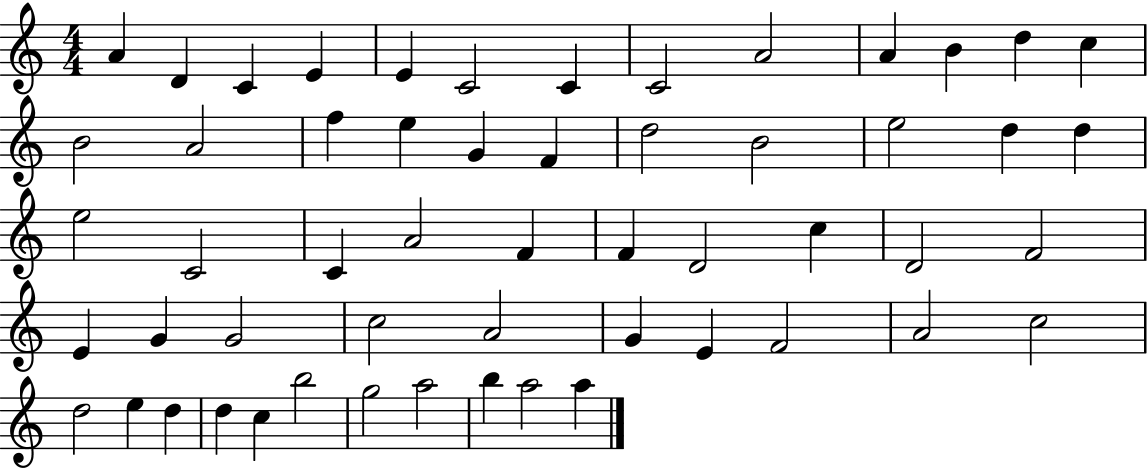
A4/q D4/q C4/q E4/q E4/q C4/h C4/q C4/h A4/h A4/q B4/q D5/q C5/q B4/h A4/h F5/q E5/q G4/q F4/q D5/h B4/h E5/h D5/q D5/q E5/h C4/h C4/q A4/h F4/q F4/q D4/h C5/q D4/h F4/h E4/q G4/q G4/h C5/h A4/h G4/q E4/q F4/h A4/h C5/h D5/h E5/q D5/q D5/q C5/q B5/h G5/h A5/h B5/q A5/h A5/q